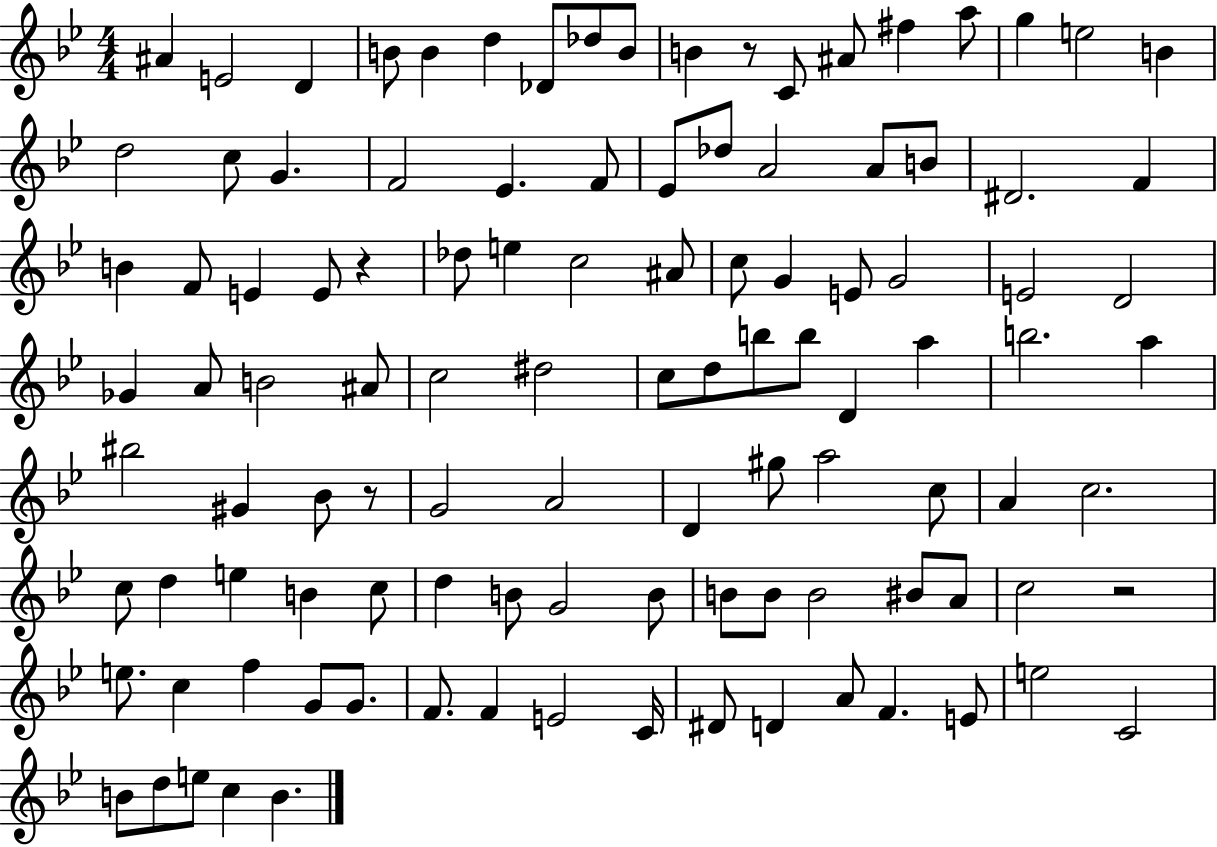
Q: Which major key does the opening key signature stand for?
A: Bb major